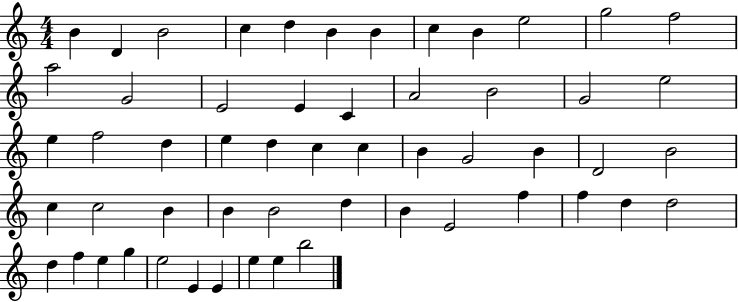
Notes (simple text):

B4/q D4/q B4/h C5/q D5/q B4/q B4/q C5/q B4/q E5/h G5/h F5/h A5/h G4/h E4/h E4/q C4/q A4/h B4/h G4/h E5/h E5/q F5/h D5/q E5/q D5/q C5/q C5/q B4/q G4/h B4/q D4/h B4/h C5/q C5/h B4/q B4/q B4/h D5/q B4/q E4/h F5/q F5/q D5/q D5/h D5/q F5/q E5/q G5/q E5/h E4/q E4/q E5/q E5/q B5/h